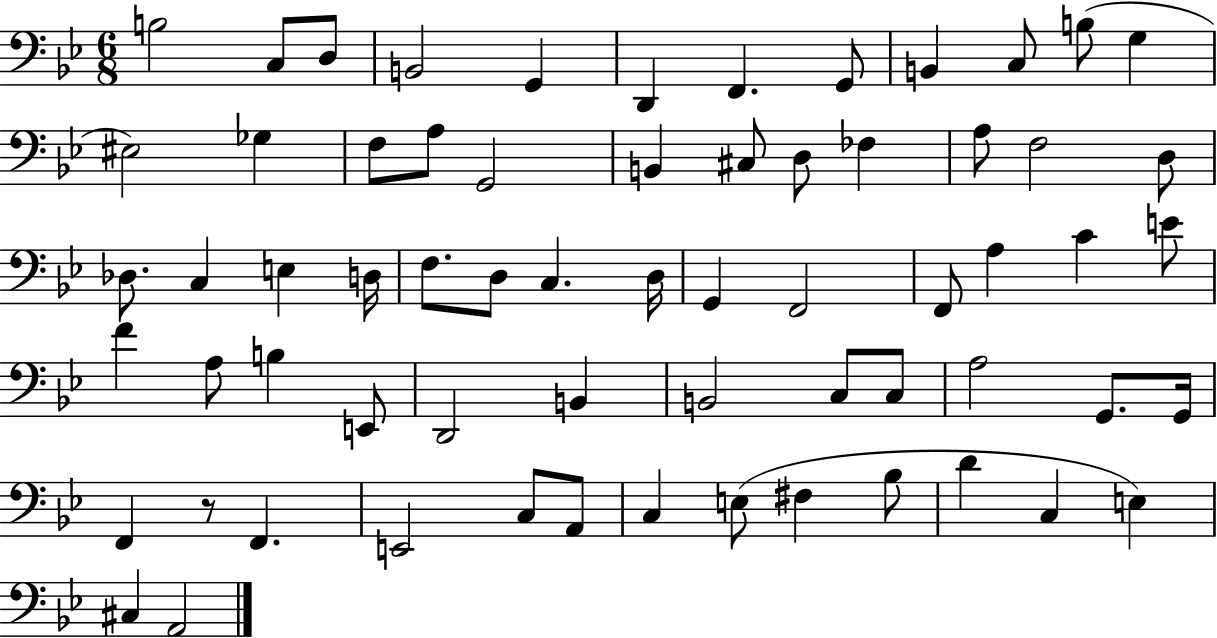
X:1
T:
M:6/8
L:1/8
K:Bb clef=bass
=B,4 C, D, | =B,,4 G,,2 | D,,2 F,,3 G,, | =B,,2 C, (=B, G,2 |
^E,4) _G,2 | F, A, G,,4 | =B,,2 ^C, D, _F,2 | A, F,4 D, |
_D,3/2 C,2 =E,2 =D,/2 | F,3/2 D, C,3 D,/2 | G,,2 F,,4 | F,, A,2 C2 =E |
F2 A, =B,2 =E,, | D,,4 =B,,2 | =B,,4 C, C, | A,4 G,,3/2 G,,/2 |
F,,2 z F,,3 | =E,,4 C, A,, | C,2 (=E, ^F,2 B, | D2 C,2 =E,2) |
^C,2 A,,4 |]